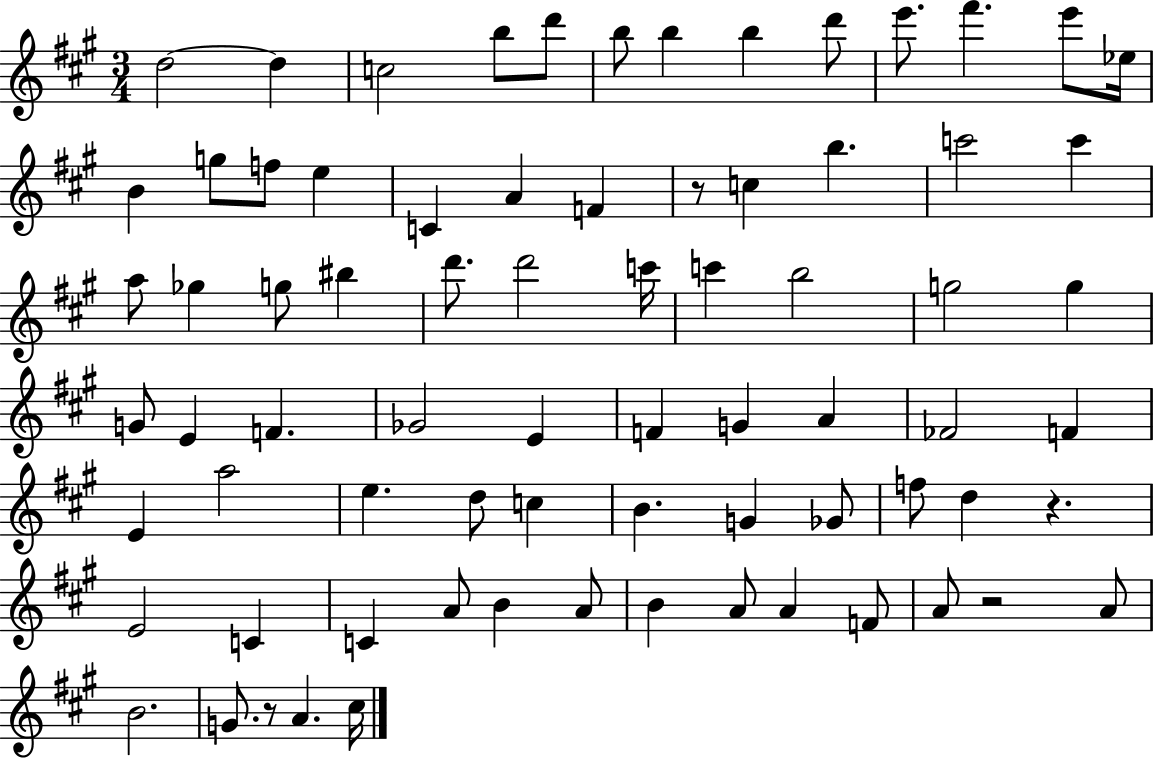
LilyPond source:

{
  \clef treble
  \numericTimeSignature
  \time 3/4
  \key a \major
  d''2~ d''4 | c''2 b''8 d'''8 | b''8 b''4 b''4 d'''8 | e'''8. fis'''4. e'''8 ees''16 | \break b'4 g''8 f''8 e''4 | c'4 a'4 f'4 | r8 c''4 b''4. | c'''2 c'''4 | \break a''8 ges''4 g''8 bis''4 | d'''8. d'''2 c'''16 | c'''4 b''2 | g''2 g''4 | \break g'8 e'4 f'4. | ges'2 e'4 | f'4 g'4 a'4 | fes'2 f'4 | \break e'4 a''2 | e''4. d''8 c''4 | b'4. g'4 ges'8 | f''8 d''4 r4. | \break e'2 c'4 | c'4 a'8 b'4 a'8 | b'4 a'8 a'4 f'8 | a'8 r2 a'8 | \break b'2. | g'8. r8 a'4. cis''16 | \bar "|."
}